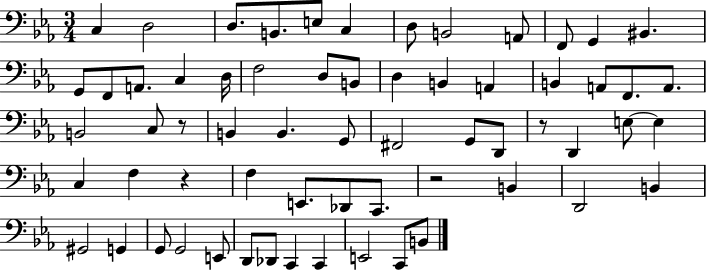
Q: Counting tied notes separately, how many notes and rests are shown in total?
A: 63